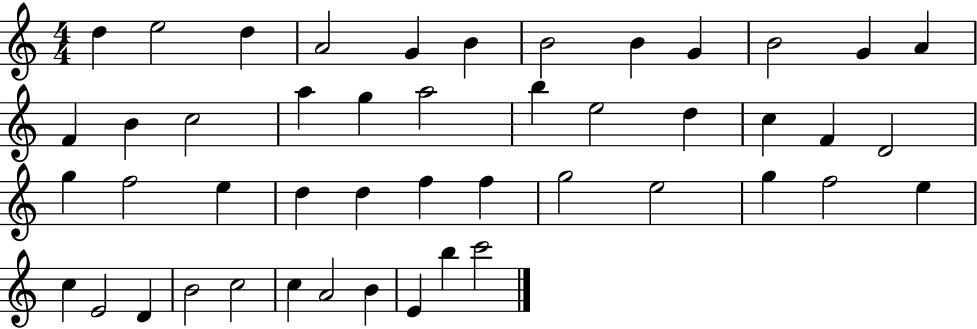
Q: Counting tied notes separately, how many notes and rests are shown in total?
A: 47